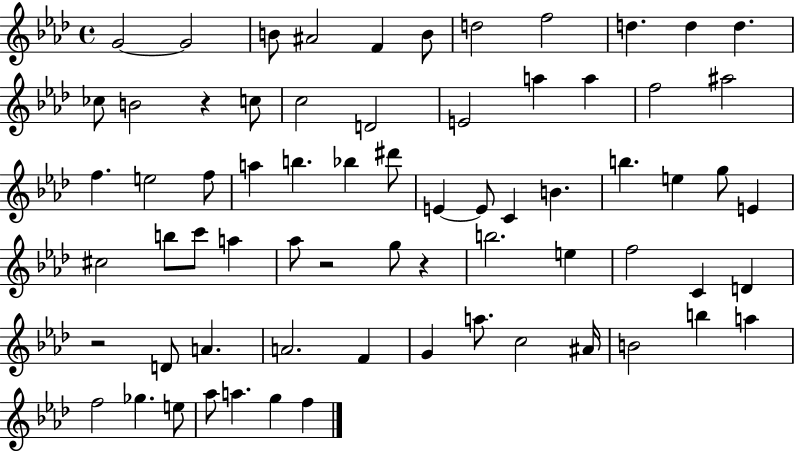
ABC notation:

X:1
T:
M:C
L:1/8
K:Ab
G4- G4 | =B ^A4 F2 =B | =d4 f4 | =d3 =d2 =d3 |
_c =B4 z2 =c | c4 =D4 | =E4 =a2 =a2 | f4 ^a4 |
f3 =e4 f | =a2 =b3 _b2 ^d' | =E2- =E C2 =B3 | =b3 =e2 g =E2 |
^c4 =b =c' =a2 | a z4 g z2 | =b6 =e2 | f4 C2 =D2 |
z4 =D =A3 | =A6 F2 | G2 =a3/2 c4 ^A/2 | =B4 =b2 =a2 |
f4 _g3 =e | a =a3 g2 f2 |]